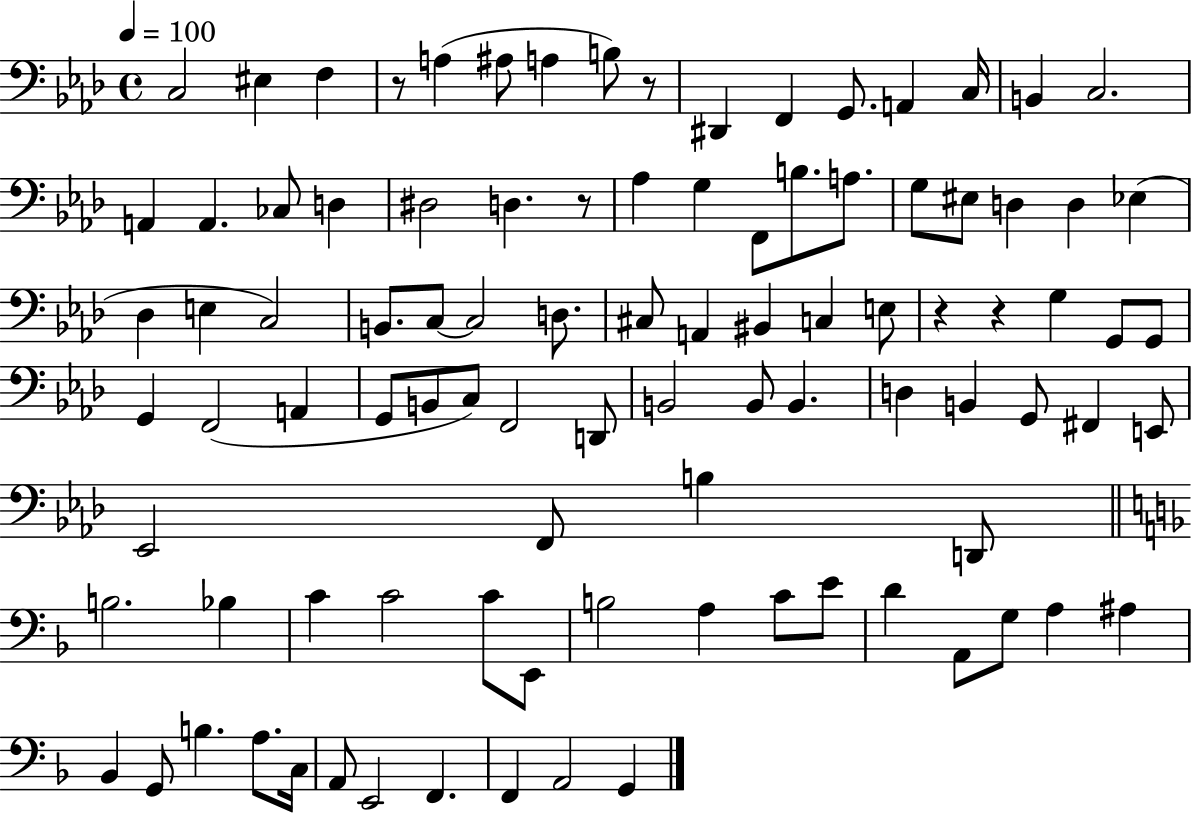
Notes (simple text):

C3/h E#3/q F3/q R/e A3/q A#3/e A3/q B3/e R/e D#2/q F2/q G2/e. A2/q C3/s B2/q C3/h. A2/q A2/q. Cb3/e D3/q D#3/h D3/q. R/e Ab3/q G3/q F2/e B3/e. A3/e. G3/e E#3/e D3/q D3/q Eb3/q Db3/q E3/q C3/h B2/e. C3/e C3/h D3/e. C#3/e A2/q B#2/q C3/q E3/e R/q R/q G3/q G2/e G2/e G2/q F2/h A2/q G2/e B2/e C3/e F2/h D2/e B2/h B2/e B2/q. D3/q B2/q G2/e F#2/q E2/e Eb2/h F2/e B3/q D2/e B3/h. Bb3/q C4/q C4/h C4/e E2/e B3/h A3/q C4/e E4/e D4/q A2/e G3/e A3/q A#3/q Bb2/q G2/e B3/q. A3/e. C3/s A2/e E2/h F2/q. F2/q A2/h G2/q